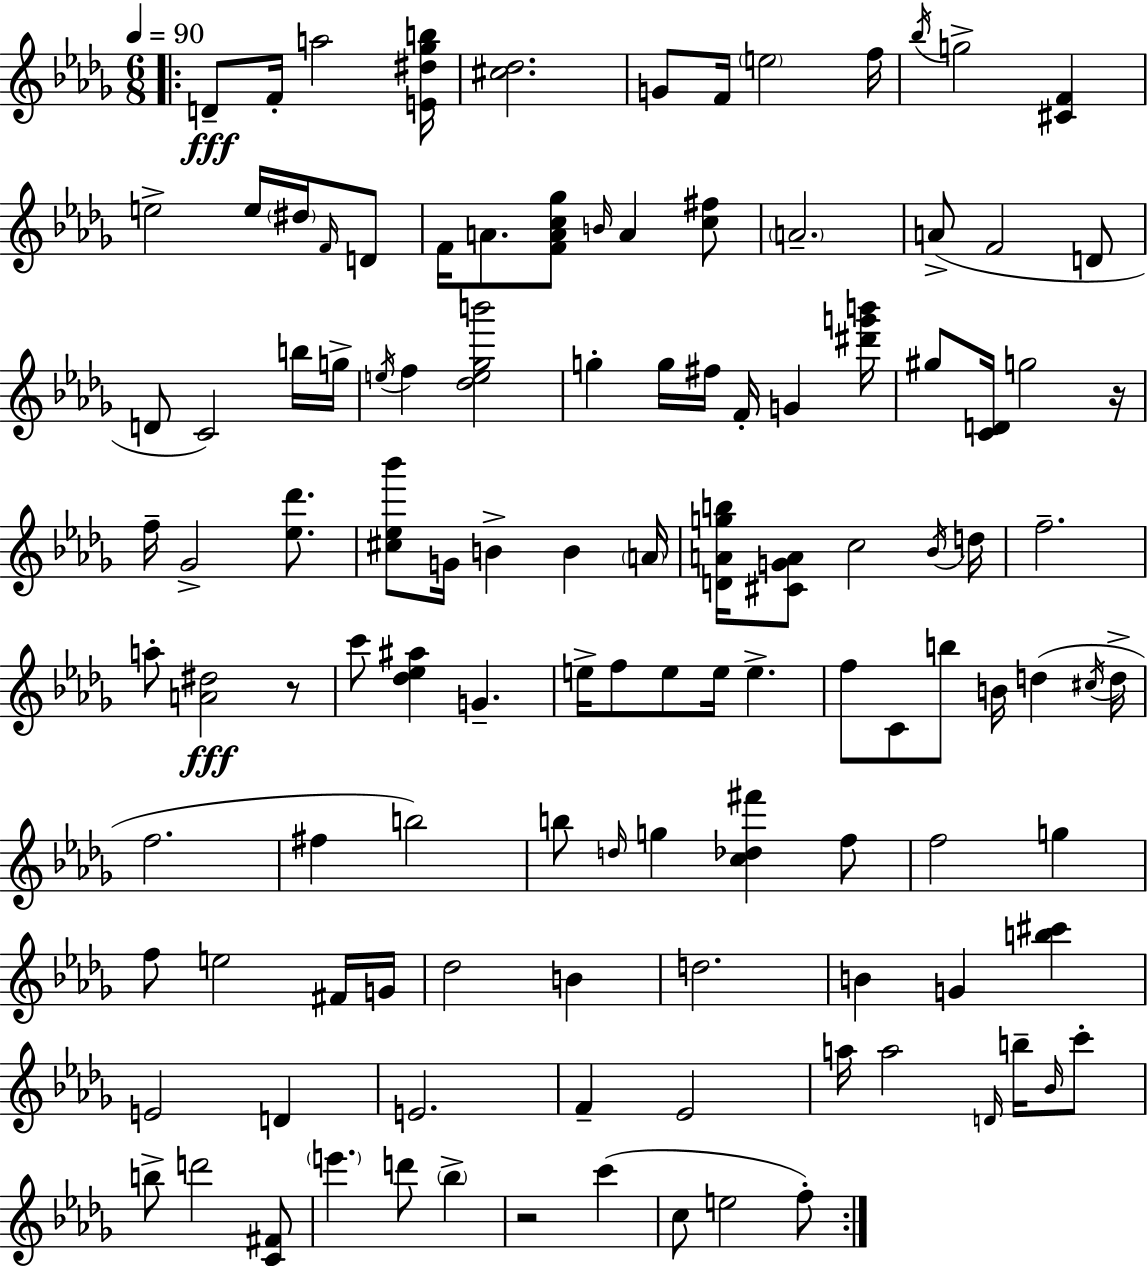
{
  \clef treble
  \numericTimeSignature
  \time 6/8
  \key bes \minor
  \tempo 4 = 90
  \repeat volta 2 { \bar ".|:" d'8--\fff f'16-. a''2 <e' dis'' ges'' b''>16 | <cis'' des''>2. | g'8 f'16 \parenthesize e''2 f''16 | \acciaccatura { bes''16 } g''2-> <cis' f'>4 | \break e''2-> e''16 \parenthesize dis''16 \grace { f'16 } d'8 | f'16 a'8. <f' a' c'' ges''>8 \grace { b'16 } a'4 <c'' fis''>8 | \parenthesize a'2.-- | a'8->( f'2 d'8 | \break d'8 c'2) b''16 g''16-> | \acciaccatura { e''16 } f''4 <des'' e'' ges'' b'''>2 | g''4-. g''16 fis''16 f'16-. g'4 <dis''' g''' b'''>16 | gis''8 <c' d'>16 g''2 r16 | \break f''16-- ges'2-> <ees'' des'''>8. | <cis'' ees'' bes'''>8 g'16 b'4-> b'4 \parenthesize a'16 | <d' a' g'' b''>16 <cis' g' a'>8 c''2 \acciaccatura { bes'16 } d''16 | f''2.-- | \break a''8-. <a' dis''>2\fff r8 | c'''8 <des'' ees'' ais''>4 g'4.-- | e''16-> f''8 e''8 e''16 e''4.-> | f''8 c'8 b''8 b'16 d''4( \acciaccatura { cis''16 } d''16-> | \break f''2. | fis''4 b''2) | b''8 \grace { d''16 } g''4 <c'' des'' fis'''>4 f''8 | f''2 g''4 | \break f''8 e''2 fis'16 g'16 | des''2 b'4 | d''2. | b'4 g'4 <b'' cis'''>4 | \break e'2 d'4 | e'2. | f'4-- ees'2 | a''16 a''2 \grace { d'16 } b''16-- \grace { bes'16 } c'''8-. | \break b''8-> d'''2 <c' fis'>8 | \parenthesize e'''4. d'''8 \parenthesize bes''4-> | r2 c'''4( | c''8 e''2 f''8-.) | \break }
}